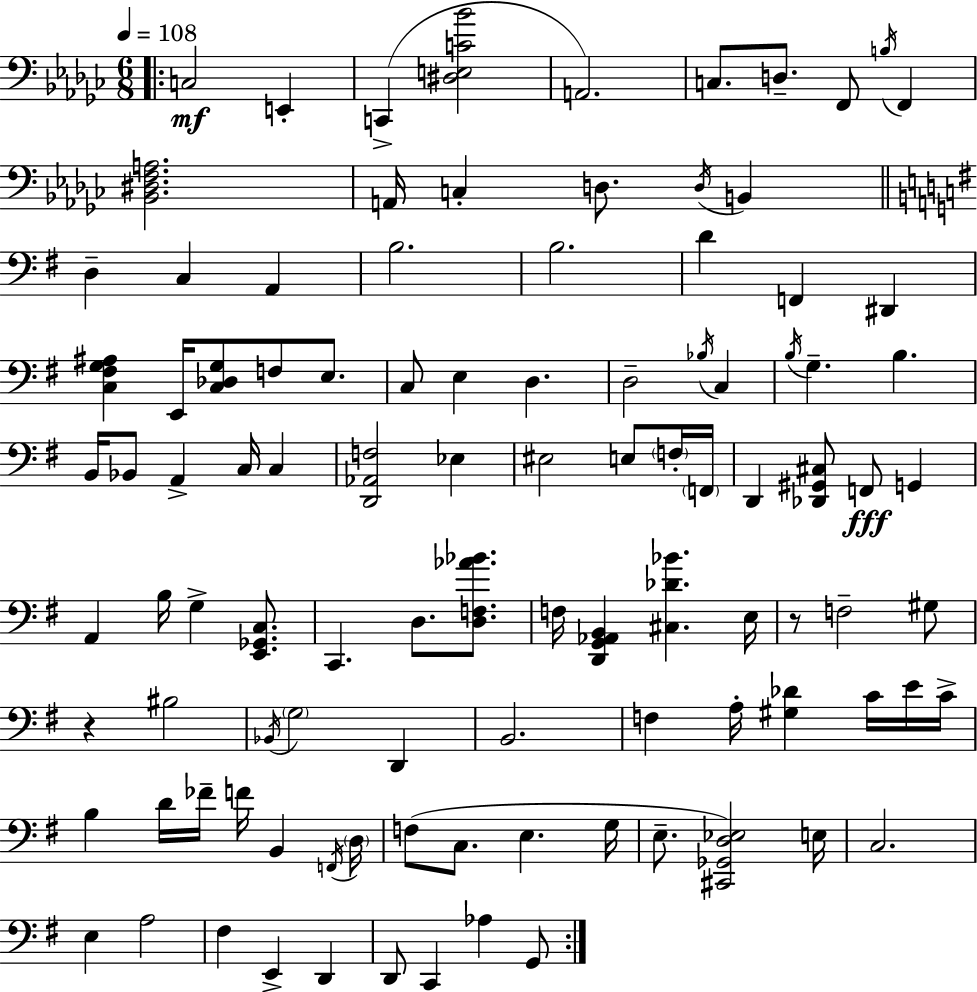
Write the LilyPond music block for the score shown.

{
  \clef bass
  \numericTimeSignature
  \time 6/8
  \key ees \minor
  \tempo 4 = 108
  \repeat volta 2 { \bar ".|:" c2\mf e,4-. | c,4->( <dis e c' bes'>2 | a,2.) | c8. d8.-- f,8 \acciaccatura { b16 } f,4 | \break <bes, dis f a>2. | a,16 c4-. d8. \acciaccatura { d16 } b,4 | \bar "||" \break \key e \minor d4-- c4 a,4 | b2. | b2. | d'4 f,4 dis,4 | \break <c fis g ais>4 e,16 <c des g>8 f8 e8. | c8 e4 d4. | d2-- \acciaccatura { bes16 } c4 | \acciaccatura { b16 } g4.-- b4. | \break b,16 bes,8 a,4-> c16 c4 | <d, aes, f>2 ees4 | eis2 e8 \parenthesize f16-. \parenthesize f,16 | d,4 <des, gis, cis>8 f,8\fff g,4 | \break a,4 b16 g4-> <e, ges, c>8. | c,4. d8. <d f aes' bes'>8. | f16 <d, g, aes, b,>4 <cis des' bes'>4. e16 | r8 f2-- gis8 | \break r4 bis2 | \acciaccatura { bes,16 } \parenthesize g2 d,4 | b,2. | f4 a16-. <gis des'>4 c'16 e'16 c'16-> | \break b4 d'16 fes'16-- f'16 b,4 \acciaccatura { f,16 } \parenthesize d16 | f8( c8. e4. g16 | e8.-- <cis, ges, d ees>2) e16 | c2. | \break e4 a2 | fis4 e,4-> d,4 | d,8 c,4 aes4 g,8 | }
}